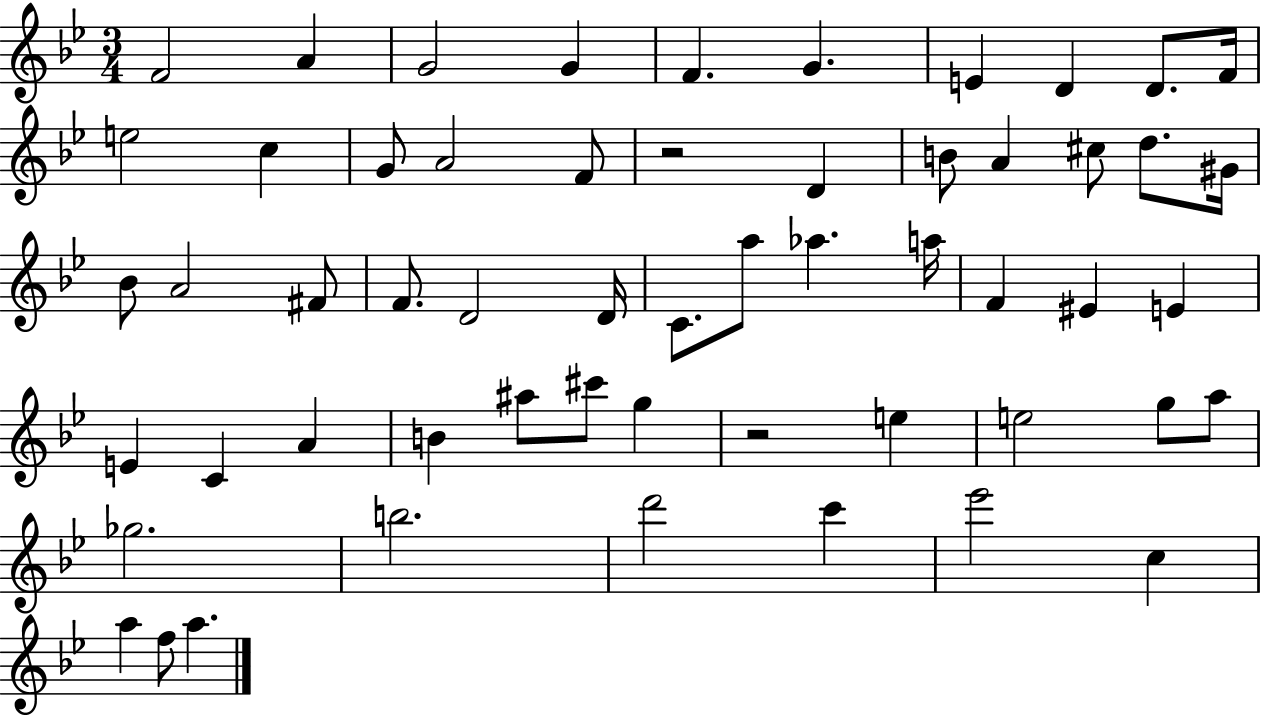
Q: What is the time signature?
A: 3/4